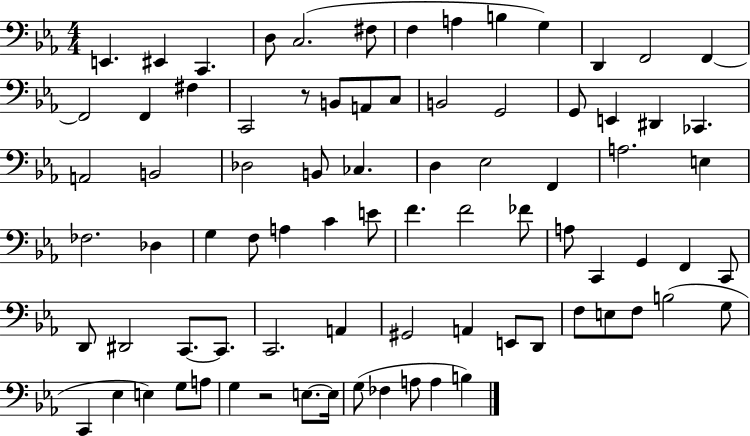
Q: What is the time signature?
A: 4/4